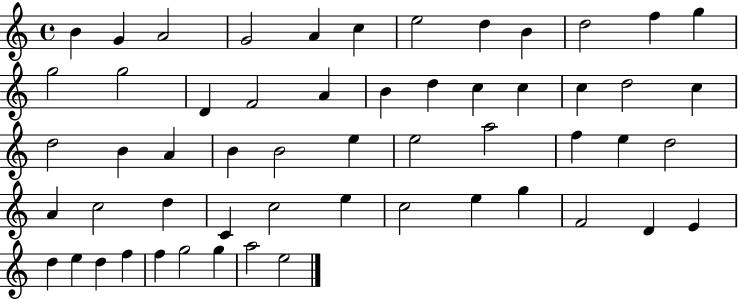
X:1
T:
M:C
L:1/8
K:C
B2 G2 A4 | G4 A2 c2 | e4 d2 B2 | d4 f2 g2 |
g4 g4 | D2 F4 A2 | B2 d2 c2 c2 | c2 d4 c2 |
d4 B2 A2 | B2 B4 e2 | e4 a4 | f2 e2 d4 |
A2 c4 d2 | C2 c4 e2 | c4 e2 g2 | F4 D2 E2 |
d2 e2 d2 f2 | f2 g4 g2 | a4 e4 |]